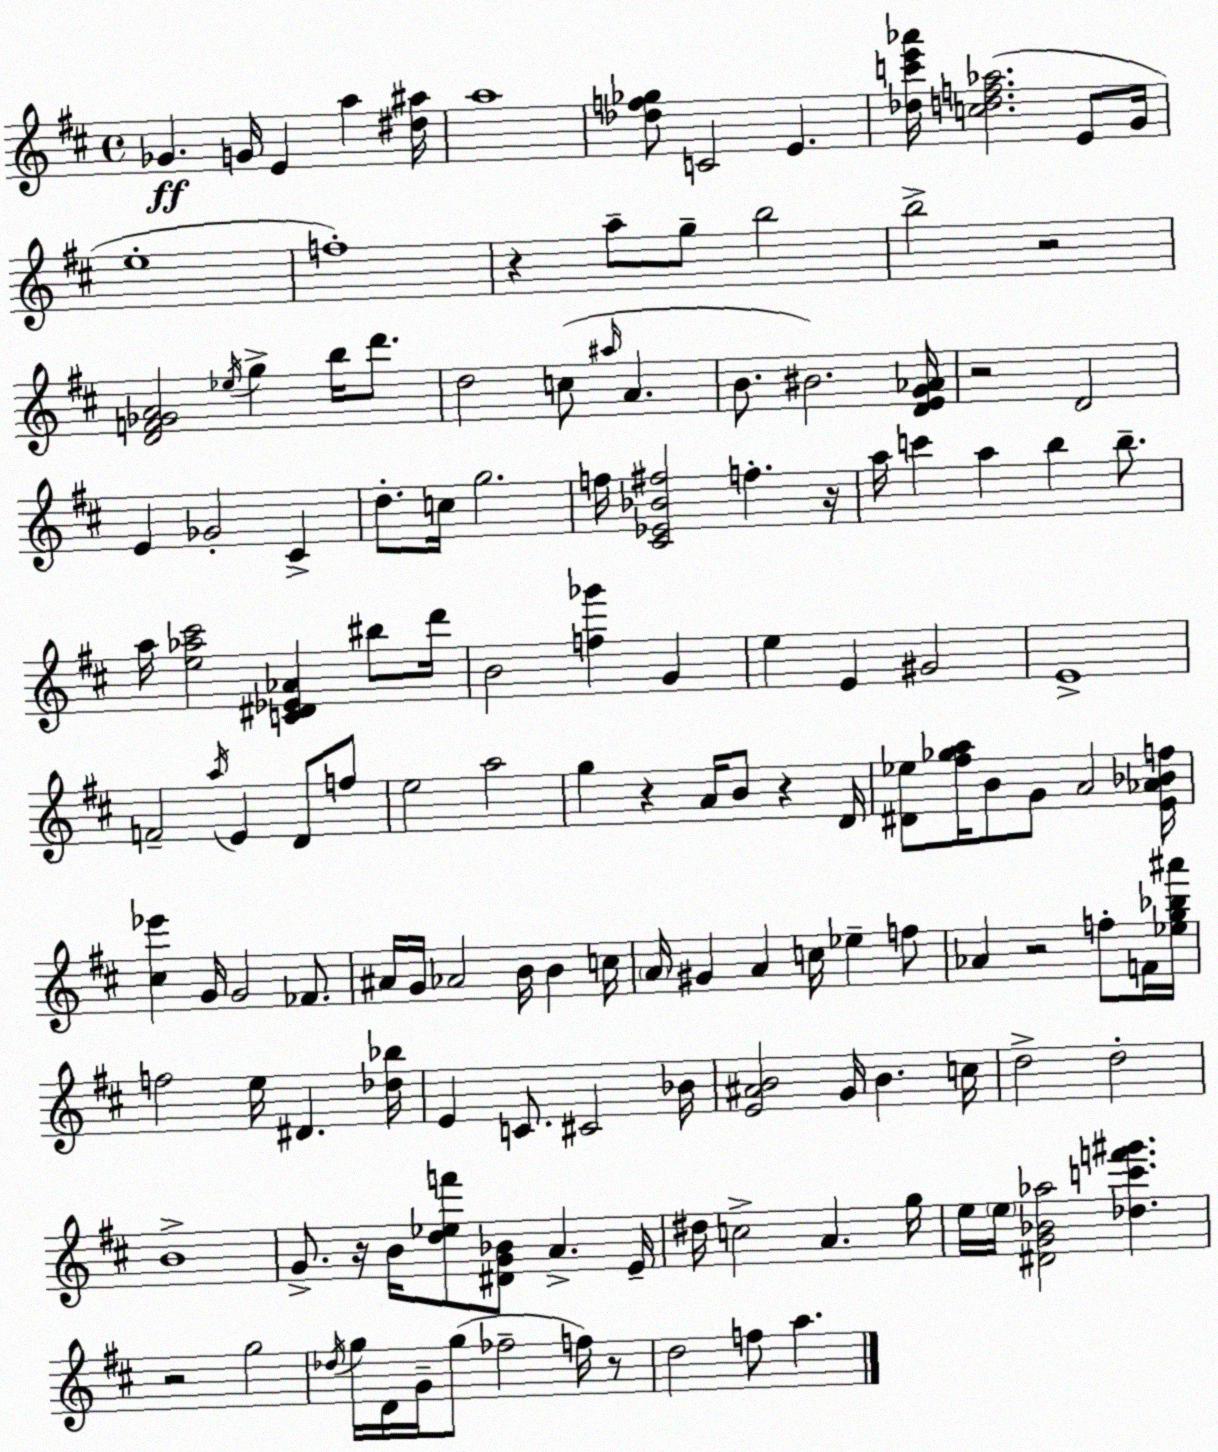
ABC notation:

X:1
T:
M:C
L:1/8
K:D
!ff!_G3 =G/2 E2 a2 [^d^a]/2 | a8 | [_d=f_g] =C4 E3 | [_d=c'e'_a']/2 ([=c=d=f_a]6 E G/2 |
.e8 | .=f8) | z2 !tenuto!a !tenuto!g b4 | !accent!b4 z4 |
[D=F_GA]4 {/_e/2} !accent!=g2 b/2 d'3/2 | d4 (=c {^a/2} =A3 | B3/2 ^B6) [DEG_A]/2 | z4 D4 |
E2 ._G4 !accent!C2 | .d3/2 =c/2 g6 | =f/2 [C_E_B^f]4 .=f3 z/2 | a/2 =c'2 a2 b2 !tenuto!b3/2 |
a/2 [e_ac']4 [=C^D_E_A]2 ^b =d'/2 | B4 [=f_g']2 =G2 | e2 E2 ^G4 | !accent!E8 |
!tenuto!=F4 {/a/2} E2 D =f | e4 a4 | g2 z2 A/2 B z2 D/2 | [^D_e] [f_ga]/2 B =G A4 [=E_A_B=f]/2 |
[c_e']2 G/2 G4 _F3/2 | ^A/2 G/2 _A4 B/2 B2 =c/2 | A/2 ^G2 A2 =c/2 !tenuto!_e2 =f | _A2 z4 .=f =F/2 [_eg_b^a']/2 |
=f4 e/2 ^D3 [_d_b]/2 | E2 =C3/2 ^C4 _B/2 | [E^AB]4 G/2 B3 =c/2 | !accent!d4 .d4 |
!accent!B8 | !accent!G3/2 z/2 B/2 [d_e=f'] [^DG_B] !accent!A3 !tenuto!=E/2 | ^d/2 !accent!=c4 A3 g/2 | e/2 e/2 [^DG_B_a]4 [_d=c'=f'^g']3 |
z4 g4 | {/_d/2} g/2 =D/2 !tenuto!G/2 (g !tenuto!_f4 =f/2) z | d4 =f a3 |]